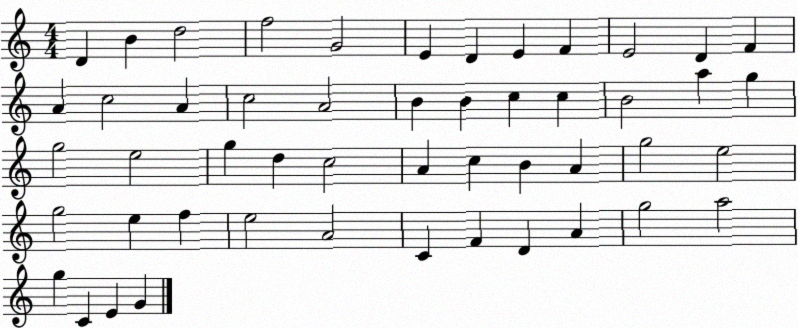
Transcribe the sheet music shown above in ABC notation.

X:1
T:
M:4/4
L:1/8
K:C
D2 B2 d4 | f4 G4 | E2 D2 E2 F2 | E4 D2 F2 |
A2 c4 A2 | c4 A4 | B2 B2 c2 c2 | B4 a2 g2 |
g4 e4 | g2 d2 c4 | A2 c2 B2 A2 | g4 e4 |
g4 e2 f2 | e4 A4 | C2 F2 D2 A2 | g4 a4 |
g2 C2 E2 G2 |]